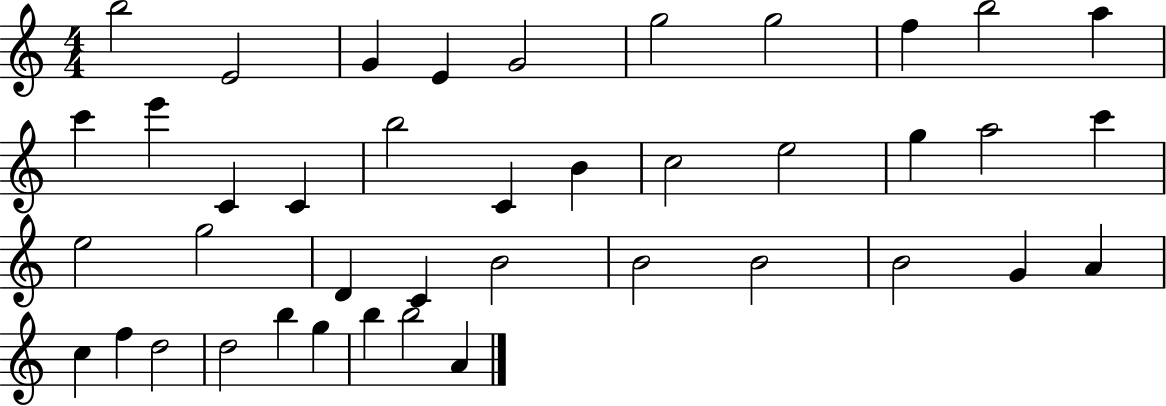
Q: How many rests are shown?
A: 0